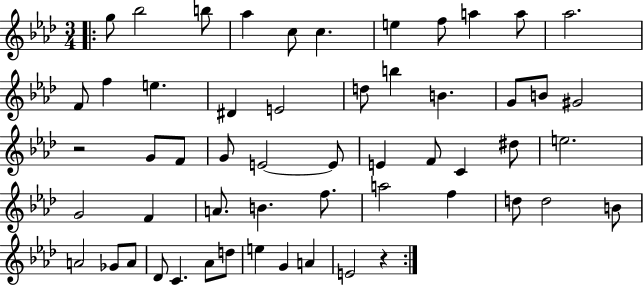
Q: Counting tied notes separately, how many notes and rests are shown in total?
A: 55